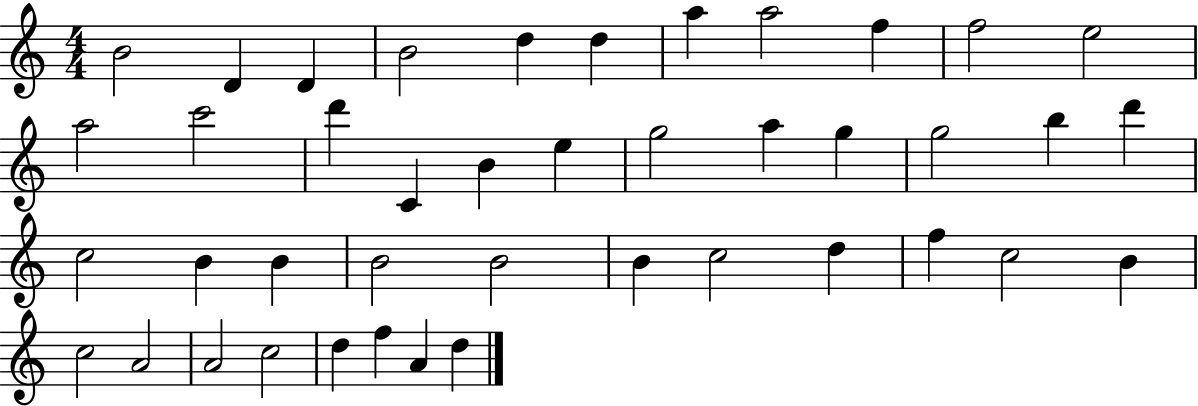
B4/h D4/q D4/q B4/h D5/q D5/q A5/q A5/h F5/q F5/h E5/h A5/h C6/h D6/q C4/q B4/q E5/q G5/h A5/q G5/q G5/h B5/q D6/q C5/h B4/q B4/q B4/h B4/h B4/q C5/h D5/q F5/q C5/h B4/q C5/h A4/h A4/h C5/h D5/q F5/q A4/q D5/q